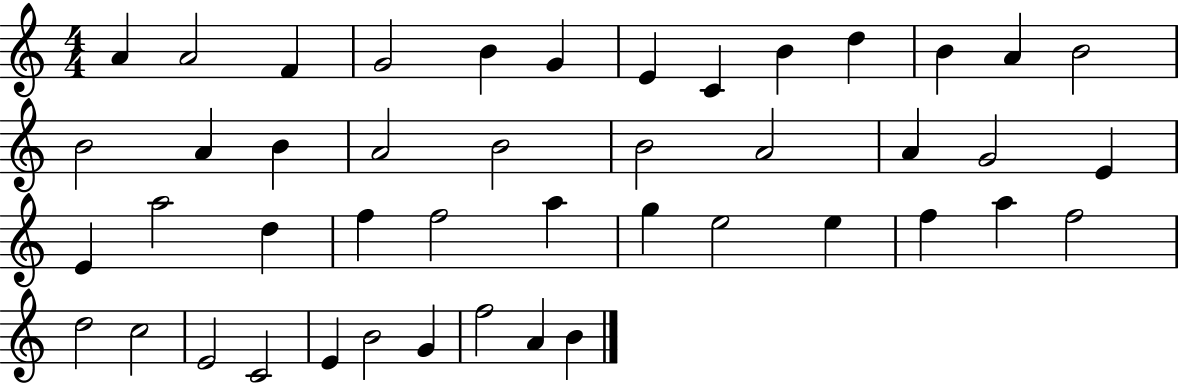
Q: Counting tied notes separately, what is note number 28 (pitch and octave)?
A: F5